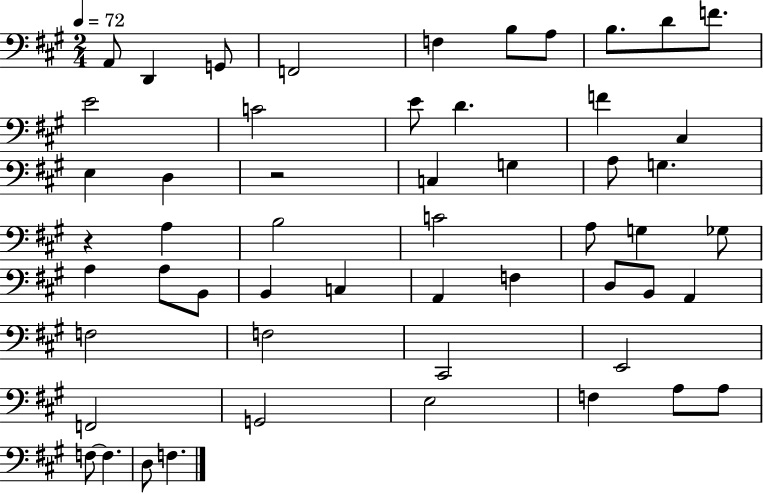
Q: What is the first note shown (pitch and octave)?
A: A2